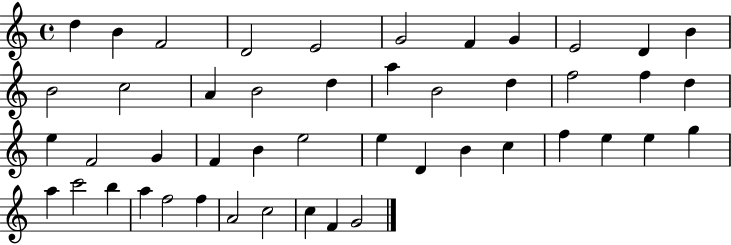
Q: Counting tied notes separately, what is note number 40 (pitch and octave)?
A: A5